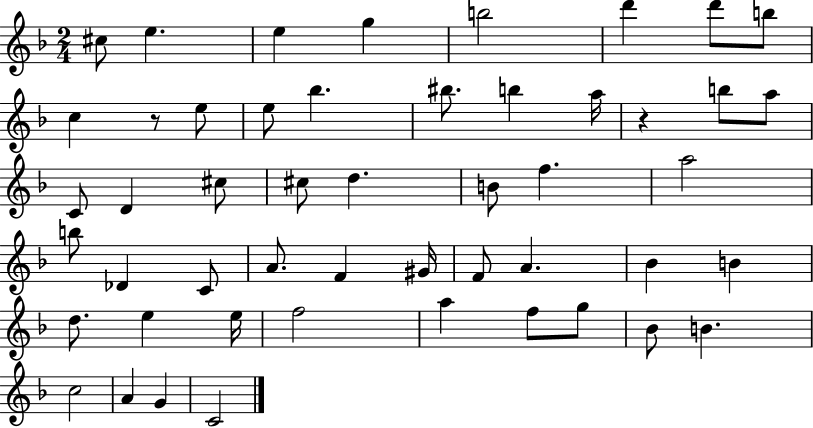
C#5/e E5/q. E5/q G5/q B5/h D6/q D6/e B5/e C5/q R/e E5/e E5/e Bb5/q. B#5/e. B5/q A5/s R/q B5/e A5/e C4/e D4/q C#5/e C#5/e D5/q. B4/e F5/q. A5/h B5/e Db4/q C4/e A4/e. F4/q G#4/s F4/e A4/q. Bb4/q B4/q D5/e. E5/q E5/s F5/h A5/q F5/e G5/e Bb4/e B4/q. C5/h A4/q G4/q C4/h